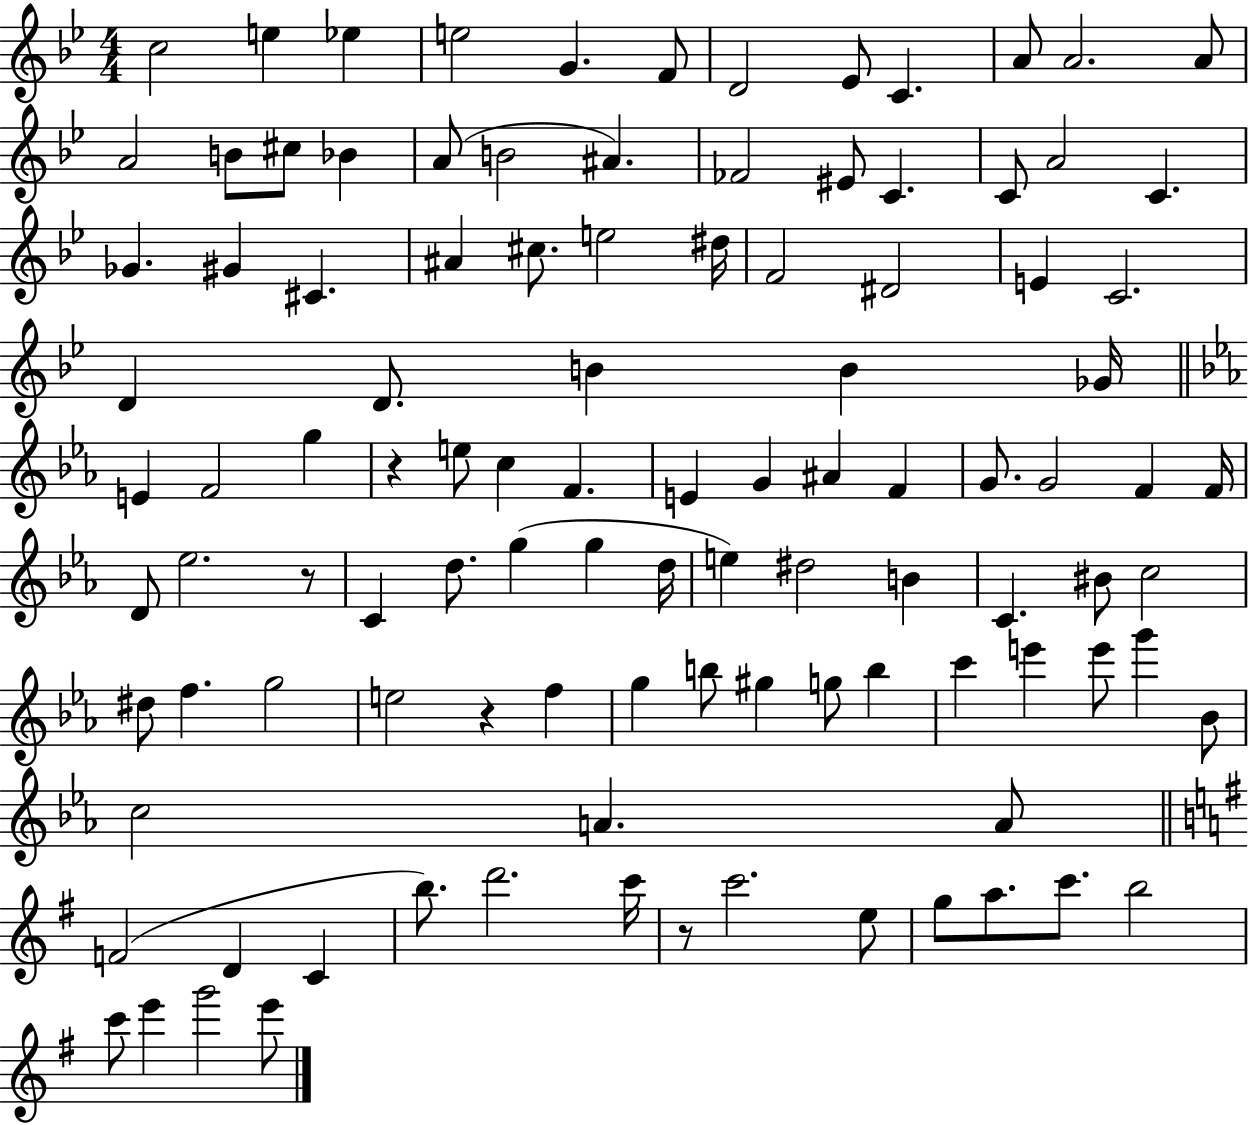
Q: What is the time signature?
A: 4/4